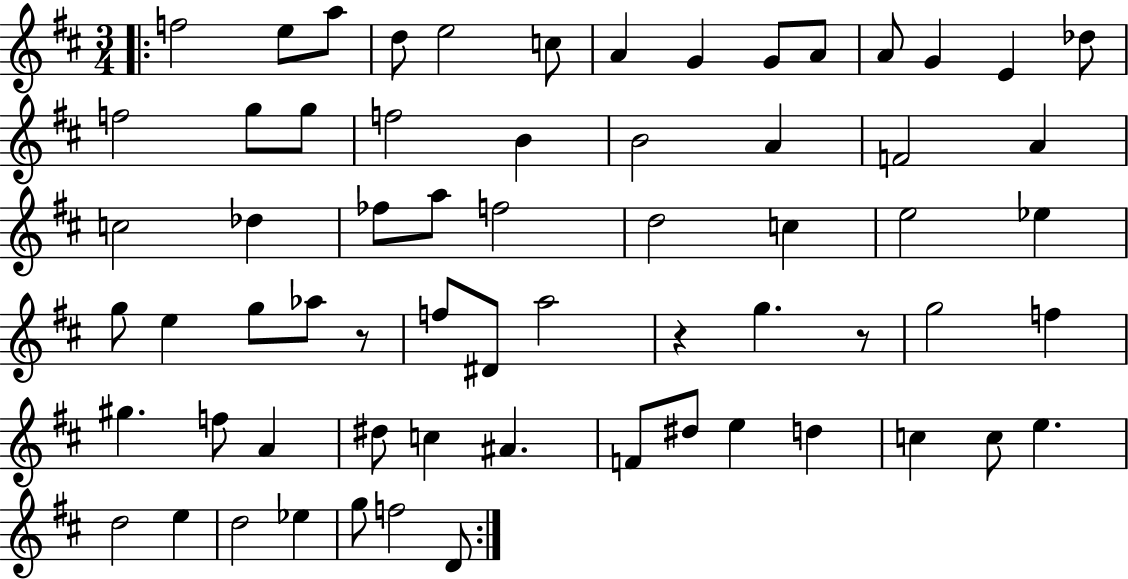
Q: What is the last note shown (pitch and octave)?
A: D4